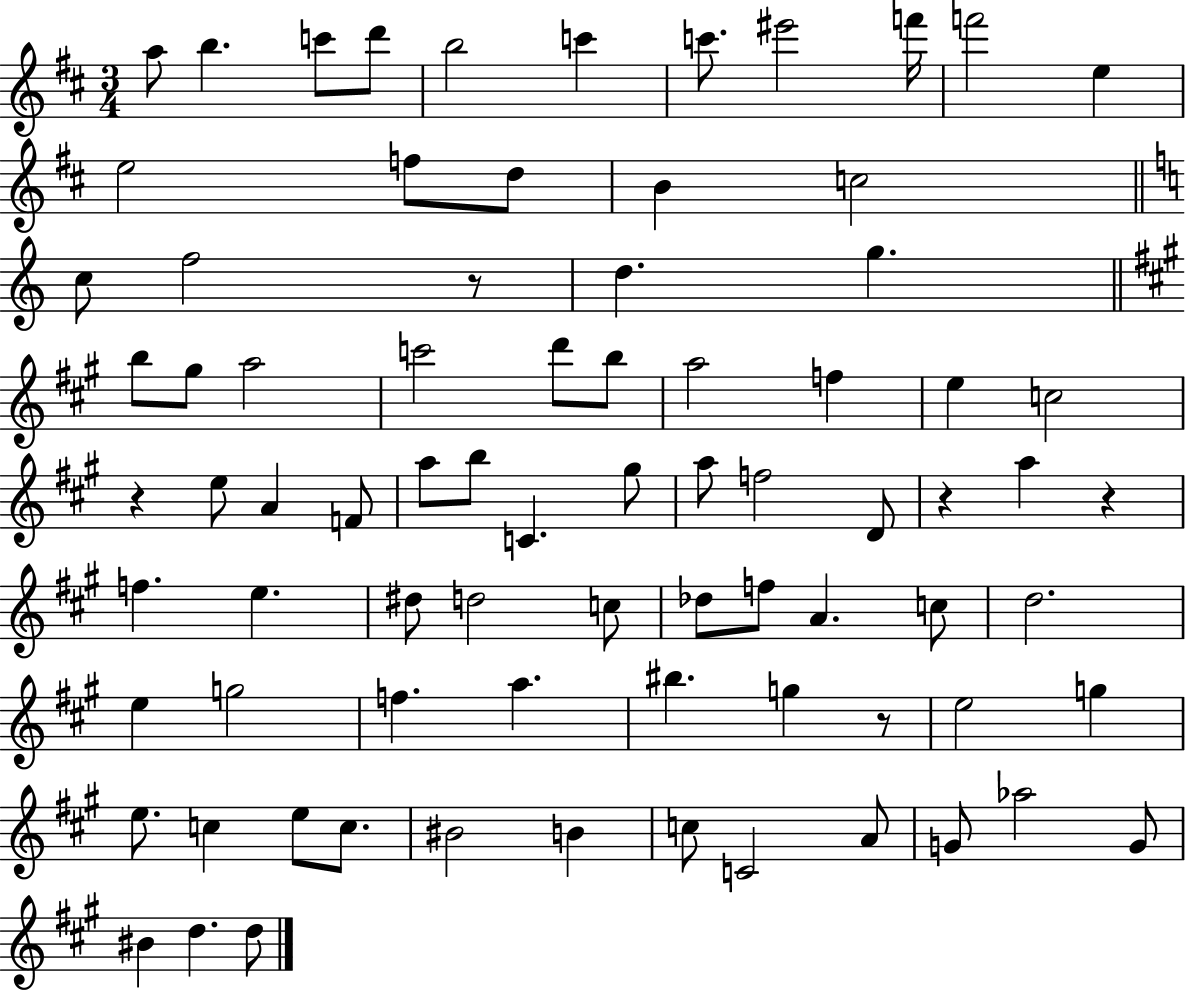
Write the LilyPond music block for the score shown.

{
  \clef treble
  \numericTimeSignature
  \time 3/4
  \key d \major
  a''8 b''4. c'''8 d'''8 | b''2 c'''4 | c'''8. eis'''2 f'''16 | f'''2 e''4 | \break e''2 f''8 d''8 | b'4 c''2 | \bar "||" \break \key a \minor c''8 f''2 r8 | d''4. g''4. | \bar "||" \break \key a \major b''8 gis''8 a''2 | c'''2 d'''8 b''8 | a''2 f''4 | e''4 c''2 | \break r4 e''8 a'4 f'8 | a''8 b''8 c'4. gis''8 | a''8 f''2 d'8 | r4 a''4 r4 | \break f''4. e''4. | dis''8 d''2 c''8 | des''8 f''8 a'4. c''8 | d''2. | \break e''4 g''2 | f''4. a''4. | bis''4. g''4 r8 | e''2 g''4 | \break e''8. c''4 e''8 c''8. | bis'2 b'4 | c''8 c'2 a'8 | g'8 aes''2 g'8 | \break bis'4 d''4. d''8 | \bar "|."
}